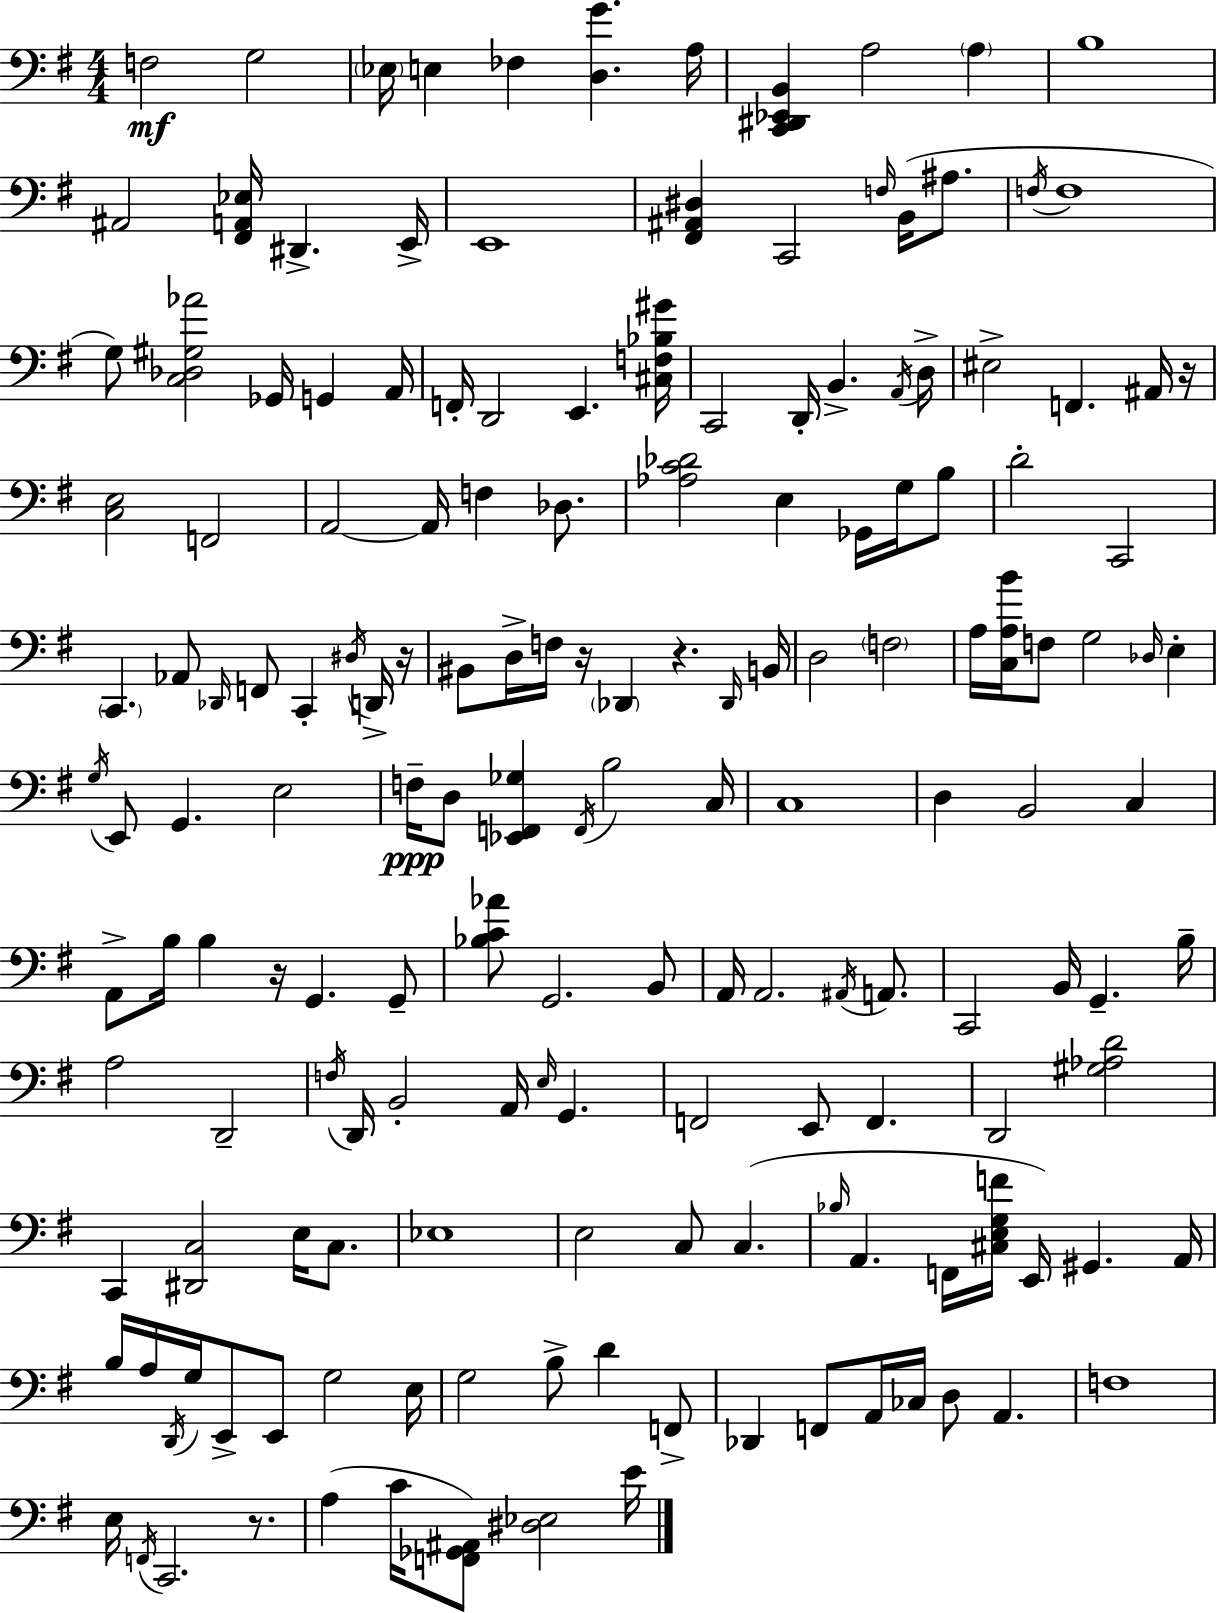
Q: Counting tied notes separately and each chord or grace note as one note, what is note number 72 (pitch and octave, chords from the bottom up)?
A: G3